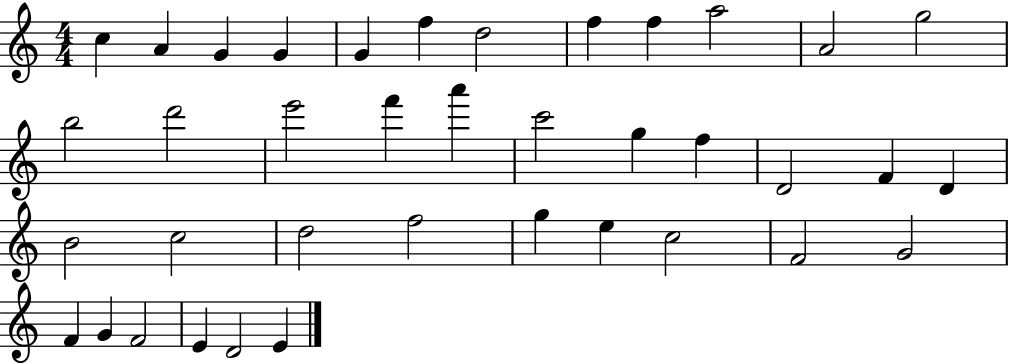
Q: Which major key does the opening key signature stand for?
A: C major